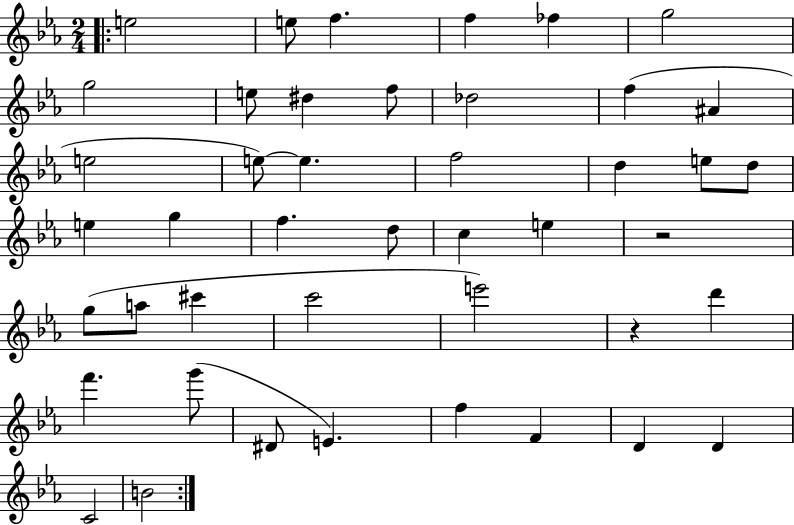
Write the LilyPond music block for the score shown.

{
  \clef treble
  \numericTimeSignature
  \time 2/4
  \key ees \major
  \repeat volta 2 { \bar ".|:" e''2 | e''8 f''4. | f''4 fes''4 | g''2 | \break g''2 | e''8 dis''4 f''8 | des''2 | f''4( ais'4 | \break e''2 | e''8~) e''4. | f''2 | d''4 e''8 d''8 | \break e''4 g''4 | f''4. d''8 | c''4 e''4 | r2 | \break g''8( a''8 cis'''4 | c'''2 | e'''2) | r4 d'''4 | \break f'''4. g'''8( | dis'8 e'4.) | f''4 f'4 | d'4 d'4 | \break c'2 | b'2 | }
}